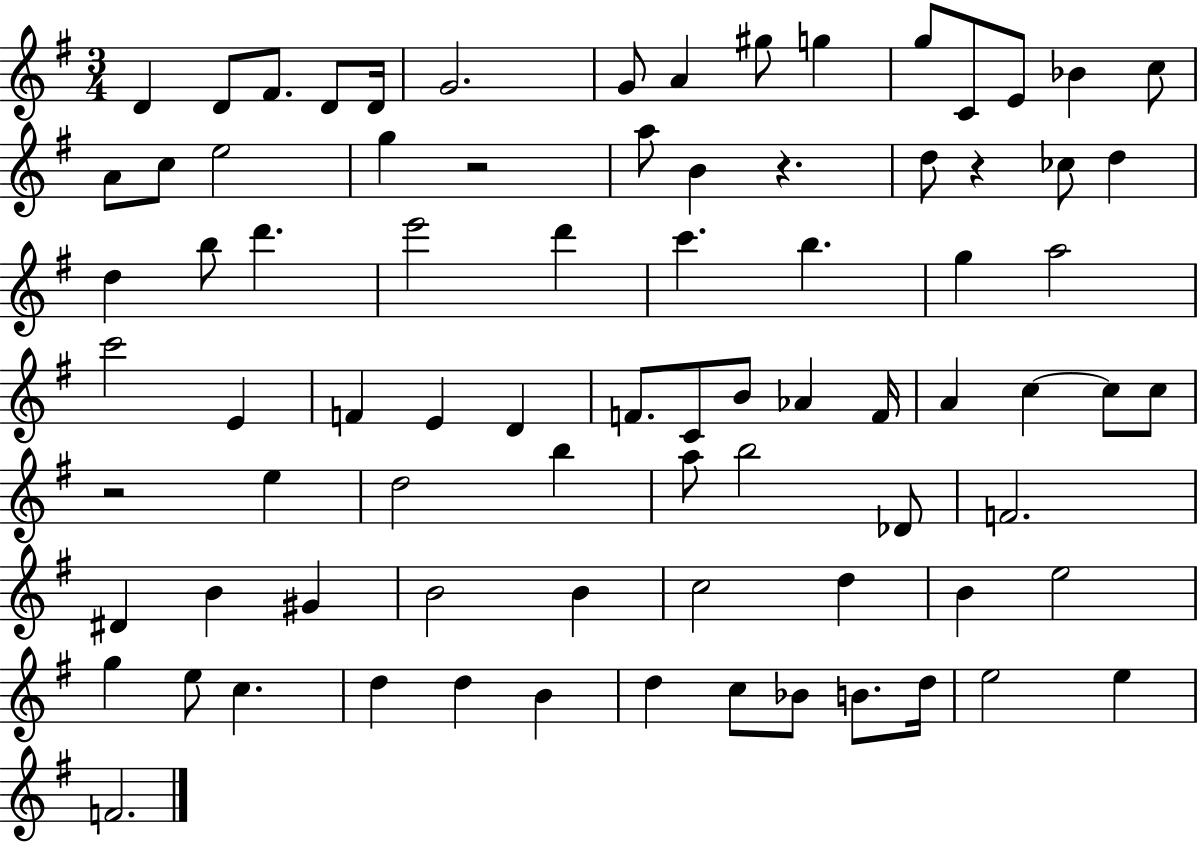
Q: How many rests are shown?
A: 4